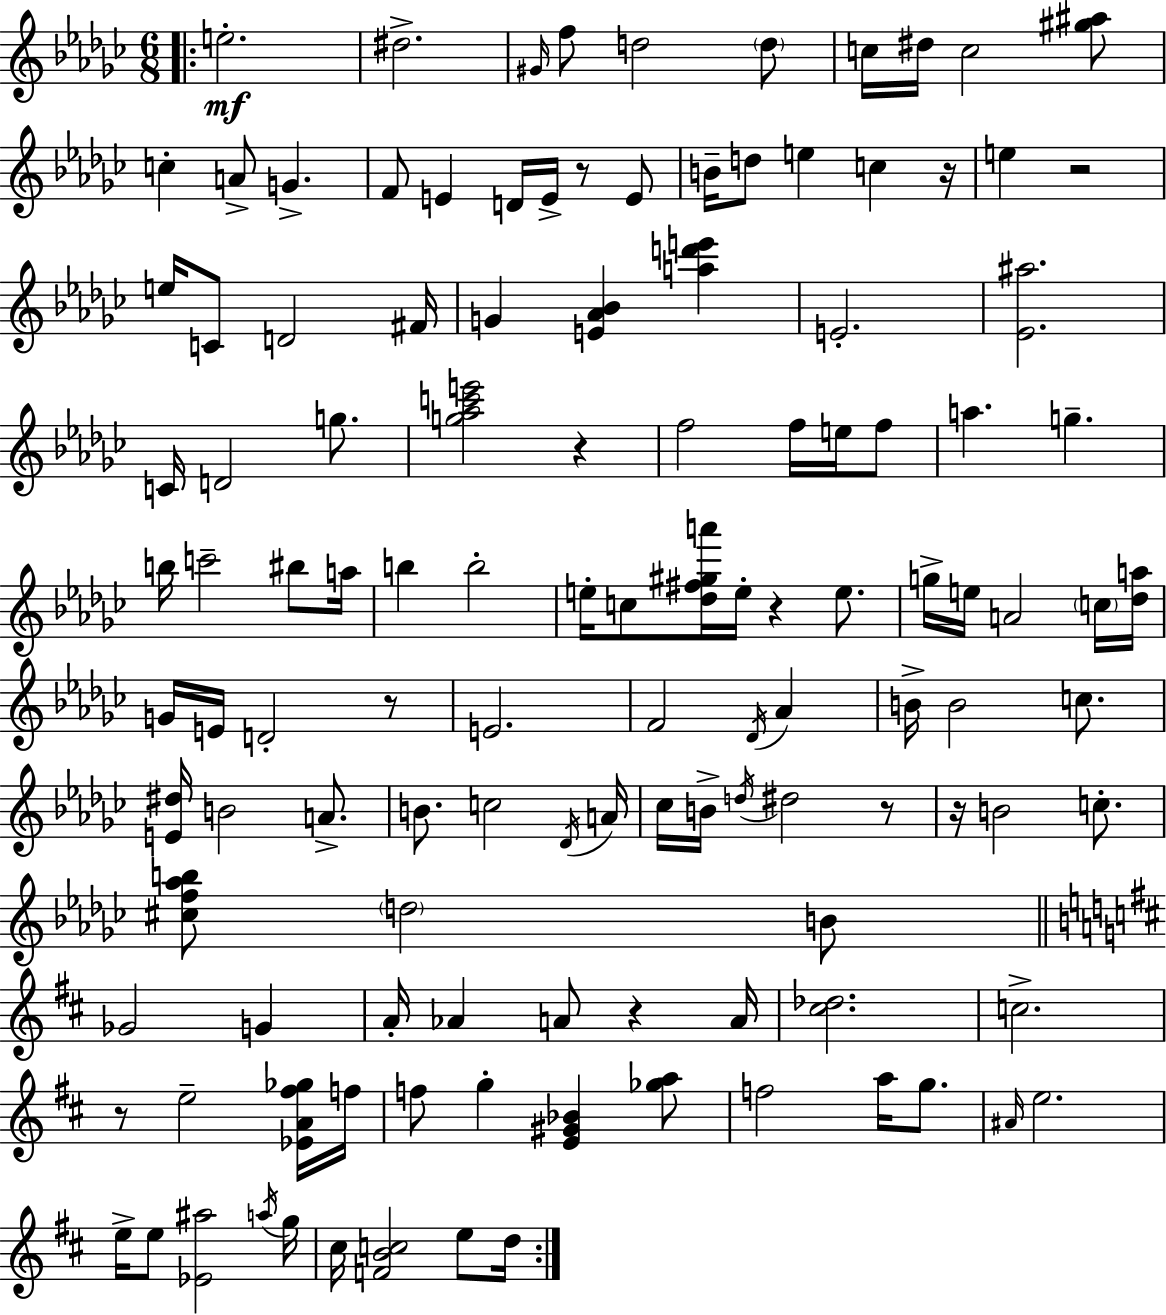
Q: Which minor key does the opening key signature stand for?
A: Eb minor